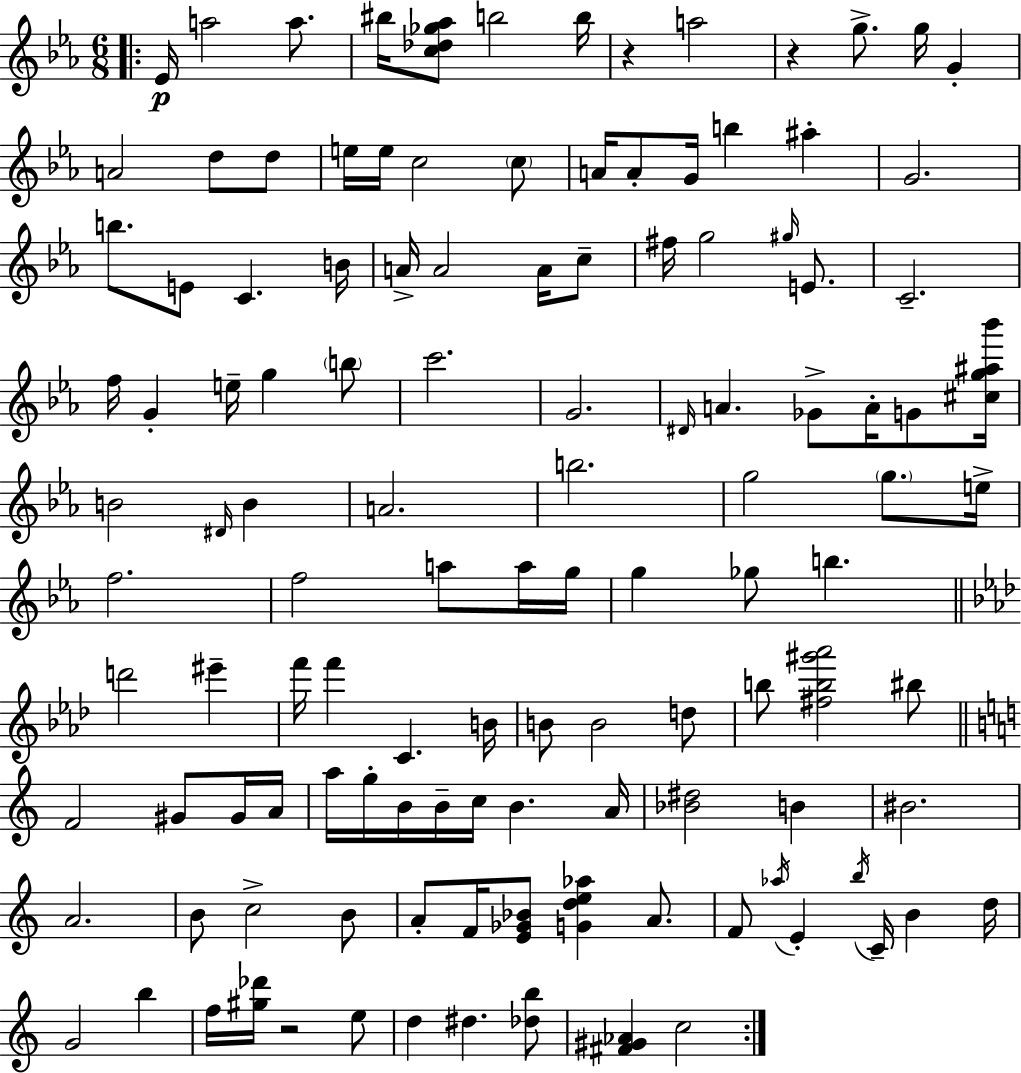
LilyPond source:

{
  \clef treble
  \numericTimeSignature
  \time 6/8
  \key ees \major
  \repeat volta 2 { \bar ".|:" ees'16\p a''2 a''8. | bis''16 <c'' des'' ges'' aes''>8 b''2 b''16 | r4 a''2 | r4 g''8.-> g''16 g'4-. | \break a'2 d''8 d''8 | e''16 e''16 c''2 \parenthesize c''8 | a'16 a'8-. g'16 b''4 ais''4-. | g'2. | \break b''8. e'8 c'4. b'16 | a'16-> a'2 a'16 c''8-- | fis''16 g''2 \grace { gis''16 } e'8. | c'2.-- | \break f''16 g'4-. e''16-- g''4 \parenthesize b''8 | c'''2. | g'2. | \grace { dis'16 } a'4. ges'8-> a'16-. g'8 <cis'' g'' ais'' bes'''>16 | \break b'2 \grace { dis'16 } b'4 | a'2. | b''2. | g''2 \parenthesize g''8. e''16-> | \break f''2. | f''2 a''8 a''16 g''16 | g''4 ges''8 b''4. | \bar "||" \break \key f \minor d'''2 eis'''4-- | f'''16 f'''4 c'4. b'16 | b'8 b'2 d''8 | b''8 <fis'' b'' gis''' aes'''>2 bis''8 | \break \bar "||" \break \key c \major f'2 gis'8 gis'16 a'16 | a''16 g''16-. b'16 b'16-- c''16 b'4. a'16 | <bes' dis''>2 b'4 | bis'2. | \break a'2. | b'8 c''2-> b'8 | a'8-. f'16 <e' ges' bes'>8 <g' d'' e'' aes''>4 a'8. | f'8 \acciaccatura { aes''16 } e'4-. \acciaccatura { b''16 } c'16-- b'4 d''16 | \break g'2 b''4 | f''16 <gis'' des'''>16 r2 e''8 | d''4 dis''4. <des'' b''>8 | <fis' gis' aes'>4 c''2 | \break }
}